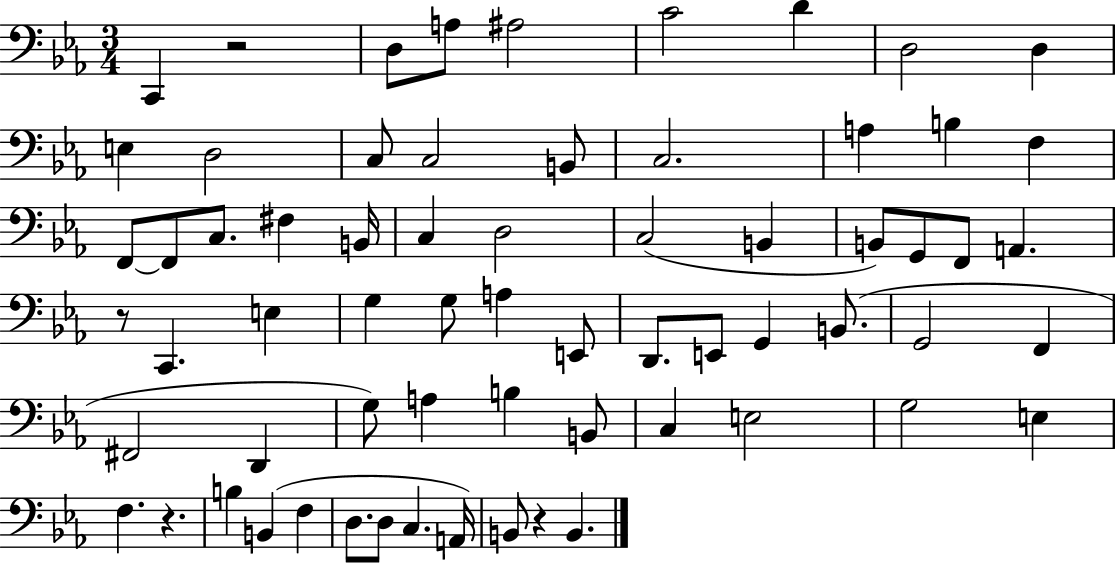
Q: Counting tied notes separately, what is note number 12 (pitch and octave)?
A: C3